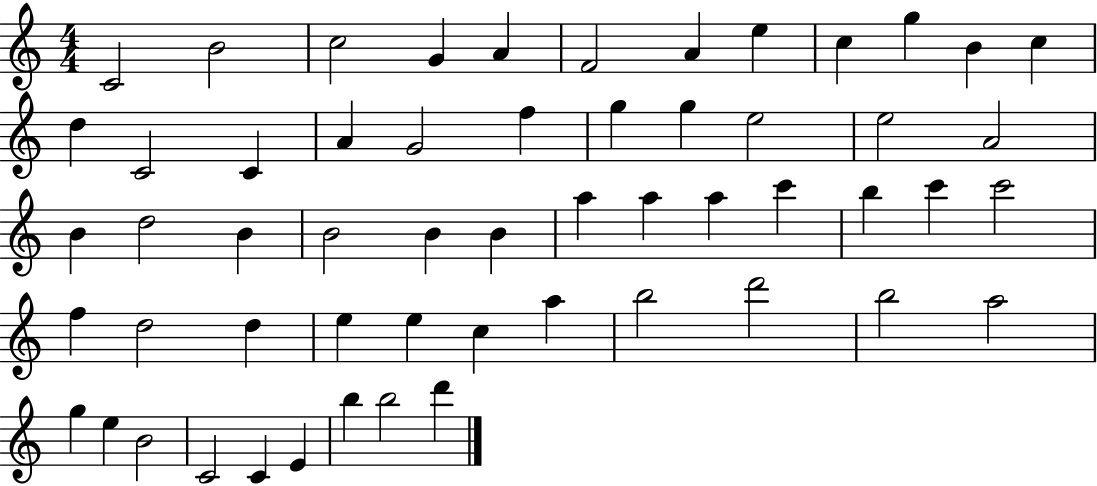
X:1
T:
M:4/4
L:1/8
K:C
C4 B4 | c4 G2 A2 | F4 A2 e2 | c2 g2 B2 c2 |
d2 C4 C2 | A2 G4 f2 | g2 g2 e4 | e4 A4 |
B2 d4 B2 | B4 B2 B2 | a2 a2 a2 c'2 | b2 c'2 c'4 |
f2 d4 d2 | e2 e2 c2 a2 | b4 d'4 | b4 a4 |
g2 e2 B4 | C4 C2 E2 | b2 b4 d'2 |]